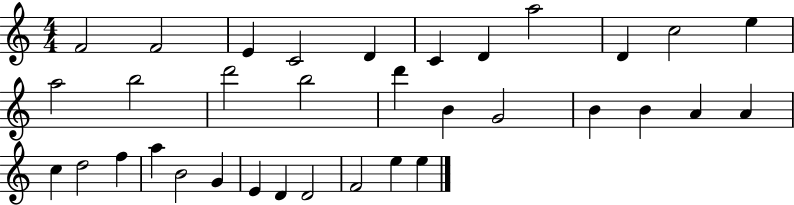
{
  \clef treble
  \numericTimeSignature
  \time 4/4
  \key c \major
  f'2 f'2 | e'4 c'2 d'4 | c'4 d'4 a''2 | d'4 c''2 e''4 | \break a''2 b''2 | d'''2 b''2 | d'''4 b'4 g'2 | b'4 b'4 a'4 a'4 | \break c''4 d''2 f''4 | a''4 b'2 g'4 | e'4 d'4 d'2 | f'2 e''4 e''4 | \break \bar "|."
}